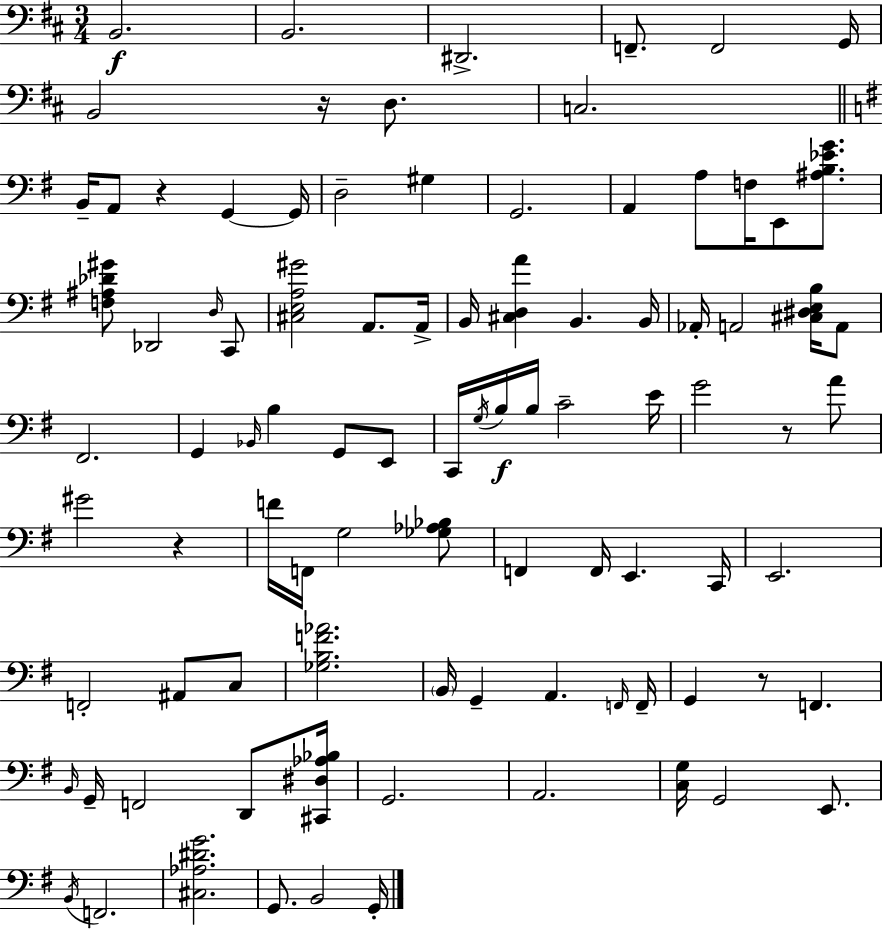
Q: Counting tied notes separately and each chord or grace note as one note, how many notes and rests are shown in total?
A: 92